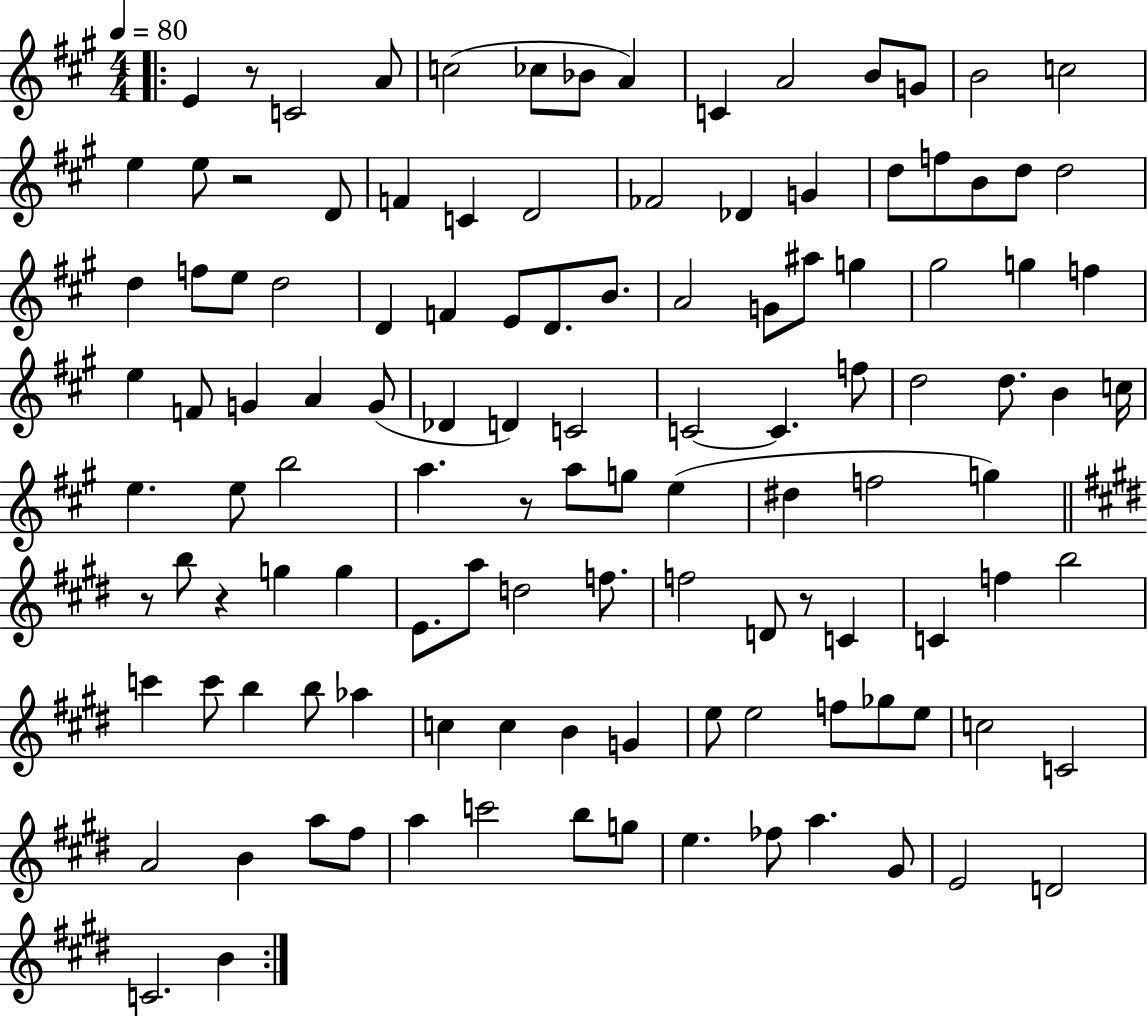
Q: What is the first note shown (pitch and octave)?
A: E4